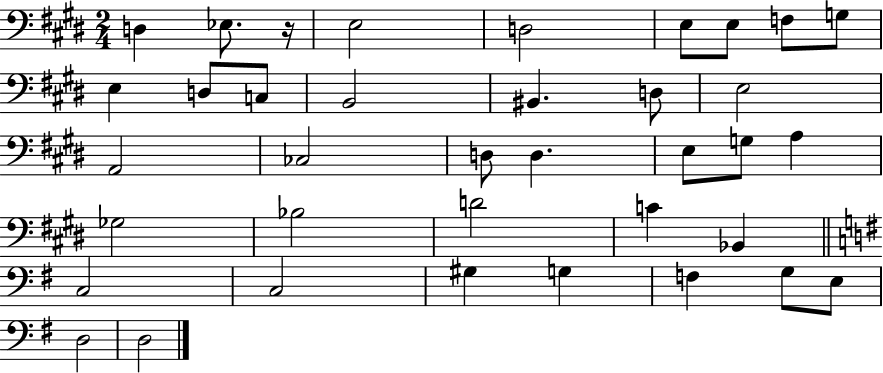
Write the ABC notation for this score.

X:1
T:
M:2/4
L:1/8
K:E clef=bass
=D,2 _E,3/2 z/2 | E,4 | =D,4 | E, E, =F, =G, |
E,2 =D, =C, | B,,4 | ^B,,3 =D, | E,4 |
A,,4 | _C,4 | =D, =D,3 | E, =G, A,2 |
_G,4 | _B,4 | =D4 | =C2 _B,,2 ||
K:G clef=bass
C,4 | C,4 | ^G,2 =G,2 | =F,2 G, E, |
D,4 | D,4 |]